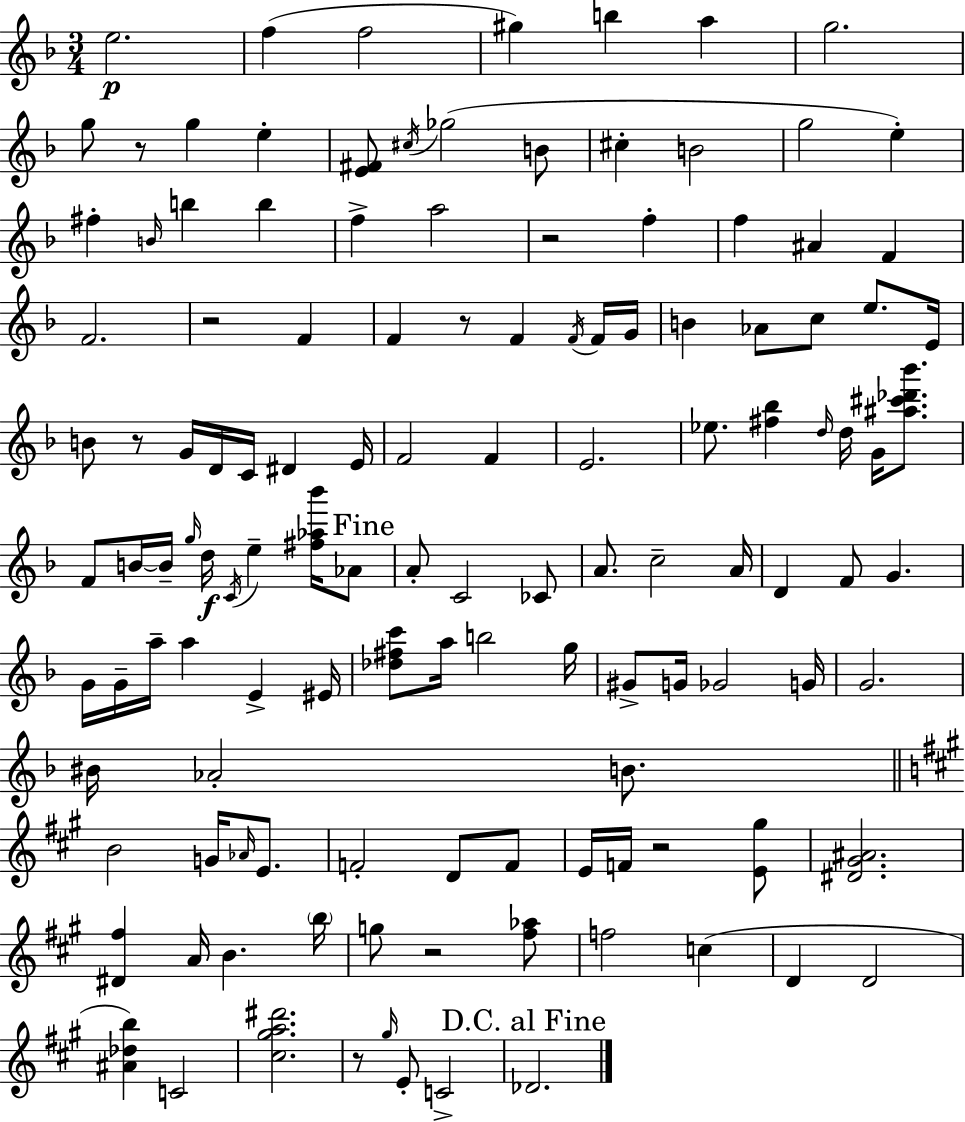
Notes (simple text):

E5/h. F5/q F5/h G#5/q B5/q A5/q G5/h. G5/e R/e G5/q E5/q [E4,F#4]/e {C#5/s} Gb5/h B4/e C#5/q B4/h G5/h E5/q F#5/q {B4/s} B5/q B5/q F5/q A5/h R/h F5/q F5/q A#4/q F4/q F4/h. R/h F4/q F4/q R/e F4/q {F4/s} F4/s G4/s B4/q Ab4/e C5/e E5/e. E4/s B4/e R/e G4/s D4/s C4/s D#4/q E4/s F4/h F4/q E4/h. Eb5/e. [F#5,Bb5]/q {D5/s} D5/s G4/s [A#5,C#6,Db6,Bb6]/e. F4/e B4/s B4/s {G5/s} D5/s {C4/s} E5/q [F#5,Ab5,Bb6]/s Ab4/e A4/e C4/h Cb4/e A4/e. C5/h A4/s D4/q F4/e G4/q. G4/s G4/s A5/s A5/q E4/q E#4/s [Db5,F#5,C6]/e A5/s B5/h G5/s G#4/e G4/s Gb4/h G4/s G4/h. B#4/s Ab4/h B4/e. B4/h G4/s {Ab4/s} E4/e. F4/h D4/e F4/e E4/s F4/s R/h [E4,G#5]/e [D#4,G#4,A#4]/h. [D#4,F#5]/q A4/s B4/q. B5/s G5/e R/h [F#5,Ab5]/e F5/h C5/q D4/q D4/h [A#4,Db5,B5]/q C4/h [C#5,G#5,A5,D#6]/h. R/e {G#5/s} E4/e C4/h Db4/h.